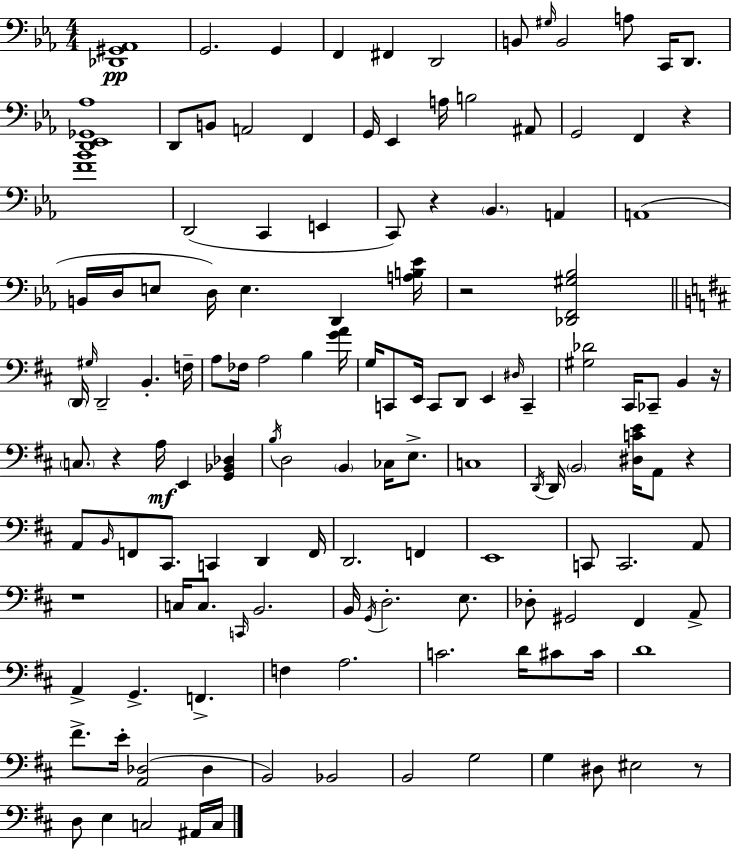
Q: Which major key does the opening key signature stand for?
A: Eb major